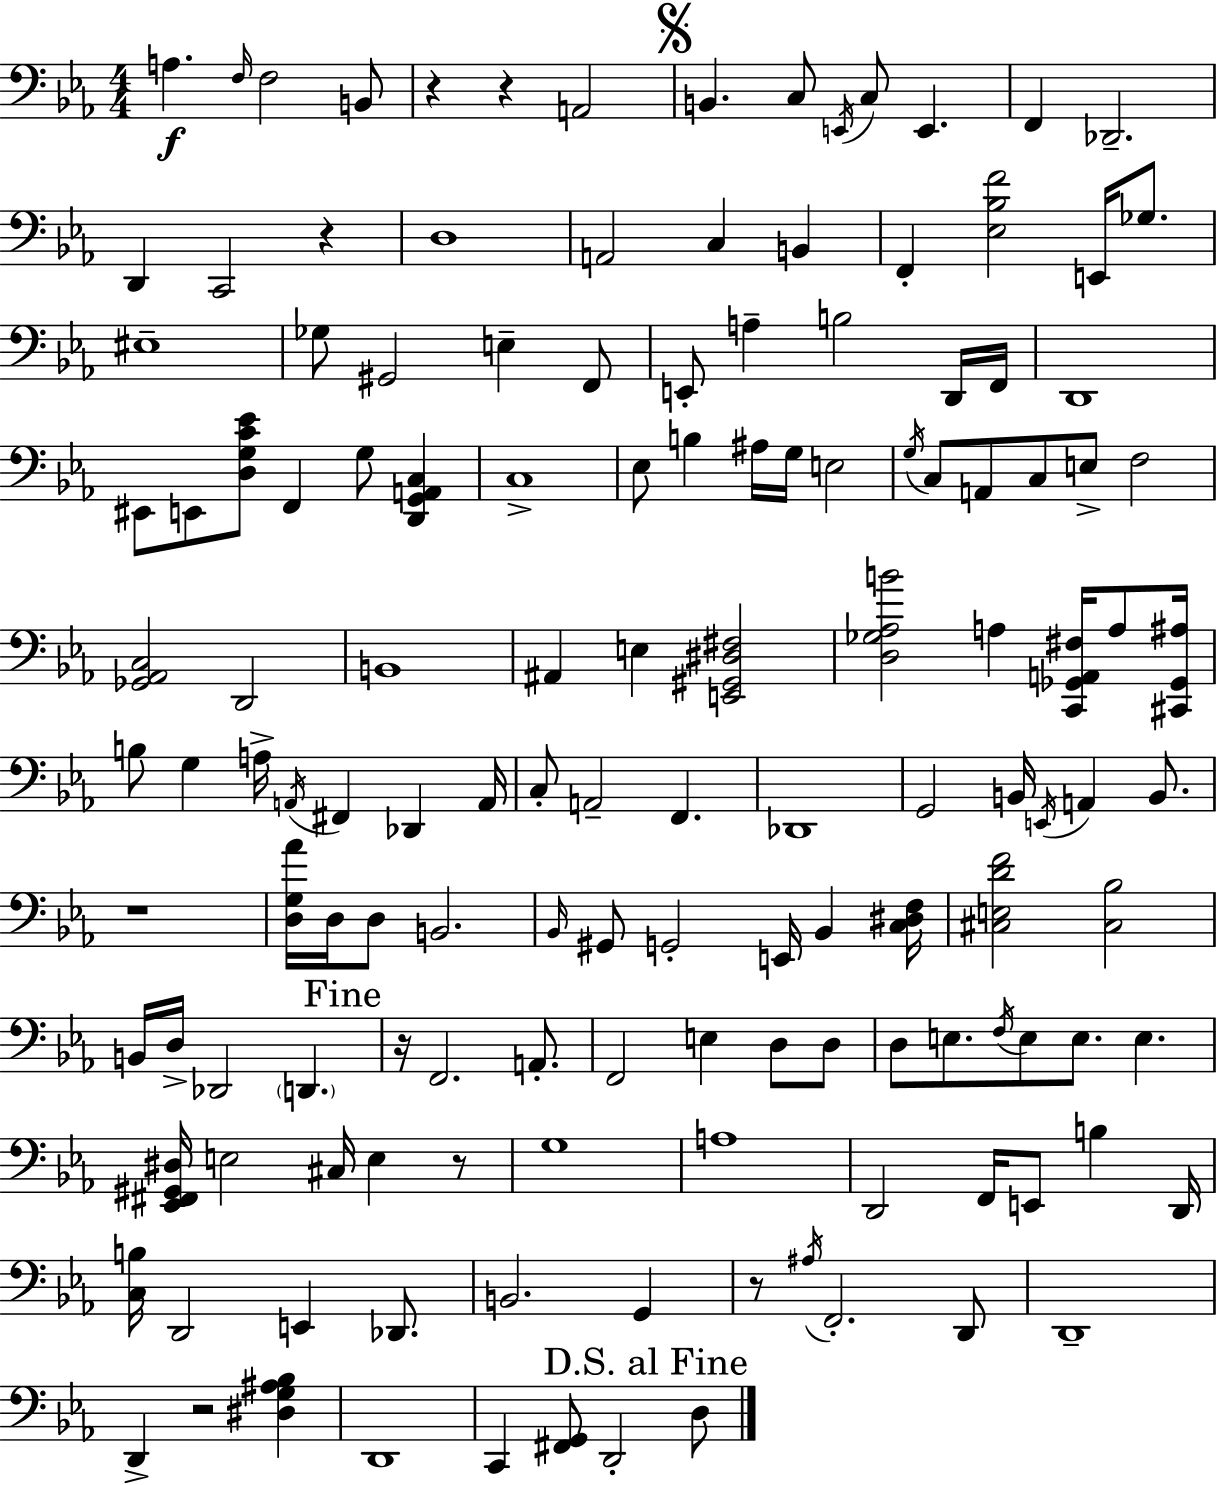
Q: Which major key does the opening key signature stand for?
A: Eb major